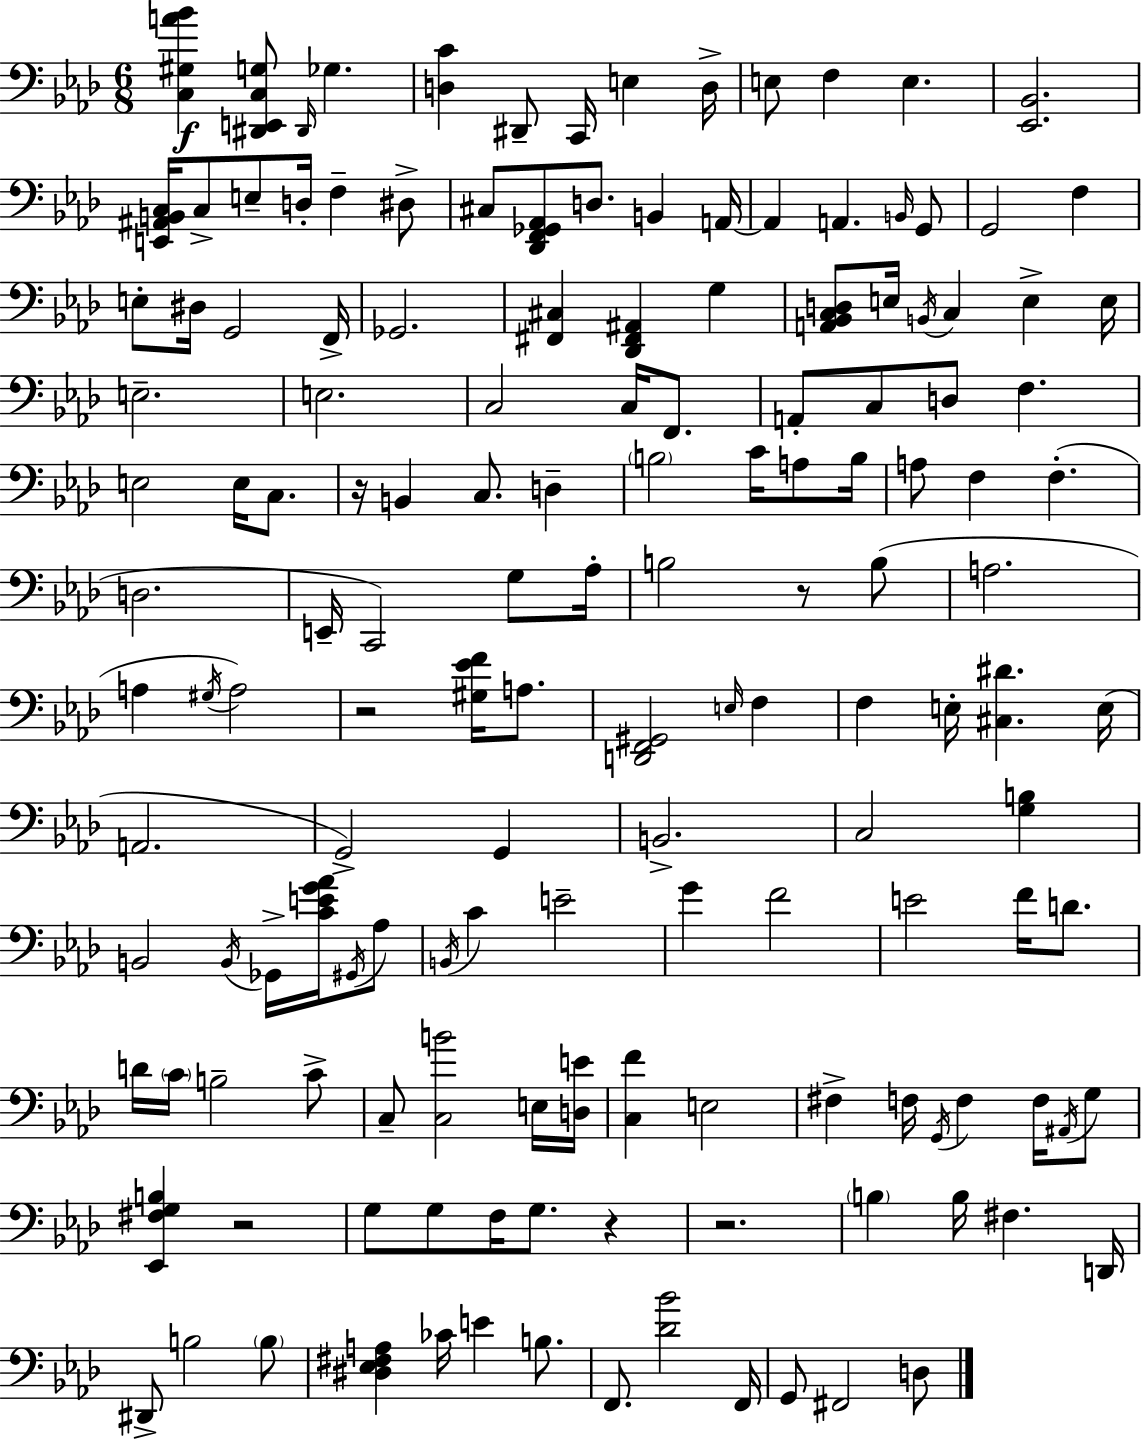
X:1
T:
M:6/8
L:1/8
K:Ab clef=bass
!f![C,^G,=AB]2 [^D,,=E,,C,=G,] {^D,,/2} _G,3 | [=D,C]2 !tenuto!^D,, C,,/2 =E,2 !accent!=D,/2 | =E, F,2 =E,3 | [E,,B,,]6 |
[=E,,^A,,=B,,C,]/2 !accent!C, !tenuto!=E, .=D,/2 !tenuto!F,2 !accent!^D, | ^C, [D,,F,,_G,,A,,] =D,3/2 =B,,2 =A,,/2- | =A,,2 =A,,3 {=B,,/2} G,, | G,,4 F,2 |
.=E, ^D,/2 G,,4 !accent!F,,/2 | _G,,6 | [^F,,^C,]2 [D,,^F,,^A,,]2 G,2 | [=A,,B,,C,=D,] =E,/2 {/=B,,/2} C,2 !accent!=E,2 =E,/2 |
!tenuto!=E,6 | =E,6 | C,4 C,/2 F,,3/2 | .=A,, C, =D, F,3 |
=E,4 =E,/2 C,3/2 | z/2 =B,,2 C,3/2 !tenuto!=D,2 | =B,4 C/2 =A, =B,/2 | =A, F,2 (.F,3 |
=D,6 | !tenuto!=E,,/2 C,,4) G, .A,/2 | =B,4 z (=B, | =A,6 |
=A,2 {/^G,/2} =A,4) | z4 [^G,EF]/2 =A,3/2 | [=D,,F,,^G,,]4 {=E,/2} F,2 | F,2 .=E,/2 [^C,^D]3 (=E,/2 |
=A,,6 | !accent!G,,4) G,,2 | !accent!=B,,6 | C,4 [G,=B,]2 |
=B,,4 {/=B,,/2} !accent!_G,,/2 [C=E=GA]/2 {/^G,,/2} A, | {/=B,,/2} C2 !tenuto!=E4 | G2 F4 | =E4 F/2 =D3/2 |
=D/2 C/2 !tenuto!=B,4 !accent!C | !tenuto!C, [C,=B]4 =E,/2 [=D,=E]/2 | [C,F]2 =E,4 | !accent!^F,2 =F,/2 {/G,,/2} =F,2 =F,/2 {/^A,,/2} G, |
[E,,^F,G,=B,]2 z4 | G, G, F,/2 G,3/2 z2 | z6 | =B,2 =B,/2 ^F,3 =D,,/2 |
!accent!^D,, =B,4 =B, | [^D,E,^F,=A,]2 _C/2 =E2 =B,3/2 | F,,3/2 [DB]4 F,,/2 | G,, ^F,,4 =D, |]